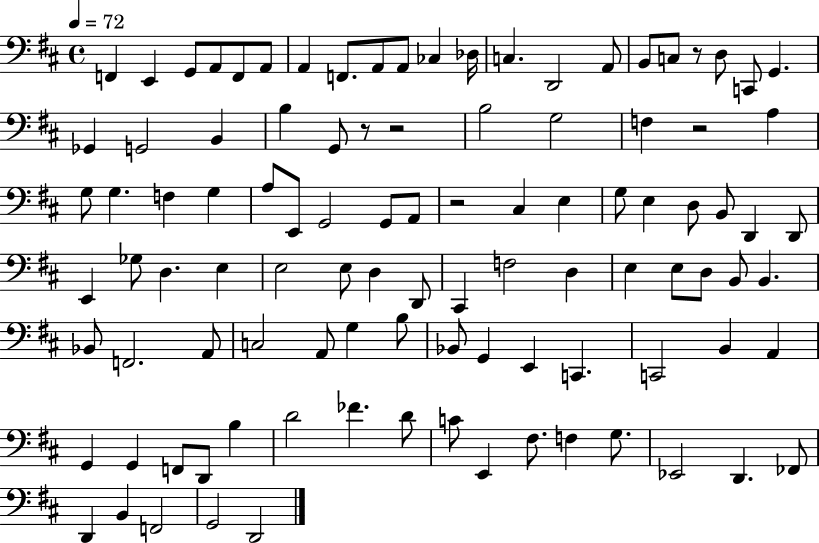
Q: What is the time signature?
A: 4/4